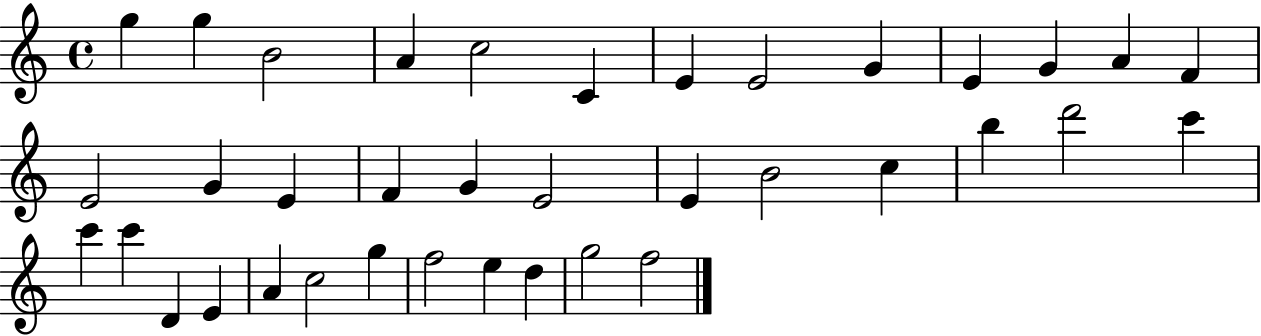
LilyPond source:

{
  \clef treble
  \time 4/4
  \defaultTimeSignature
  \key c \major
  g''4 g''4 b'2 | a'4 c''2 c'4 | e'4 e'2 g'4 | e'4 g'4 a'4 f'4 | \break e'2 g'4 e'4 | f'4 g'4 e'2 | e'4 b'2 c''4 | b''4 d'''2 c'''4 | \break c'''4 c'''4 d'4 e'4 | a'4 c''2 g''4 | f''2 e''4 d''4 | g''2 f''2 | \break \bar "|."
}